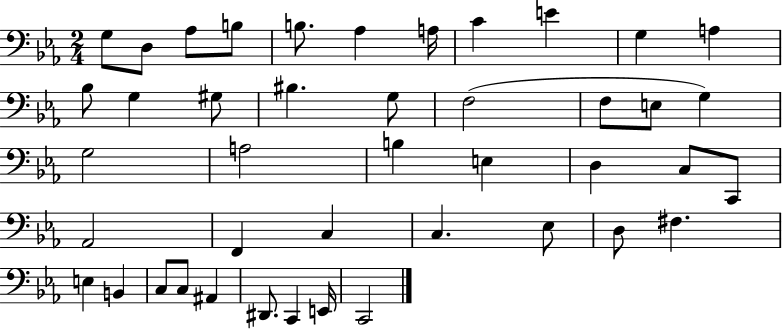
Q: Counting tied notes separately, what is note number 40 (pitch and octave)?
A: D#2